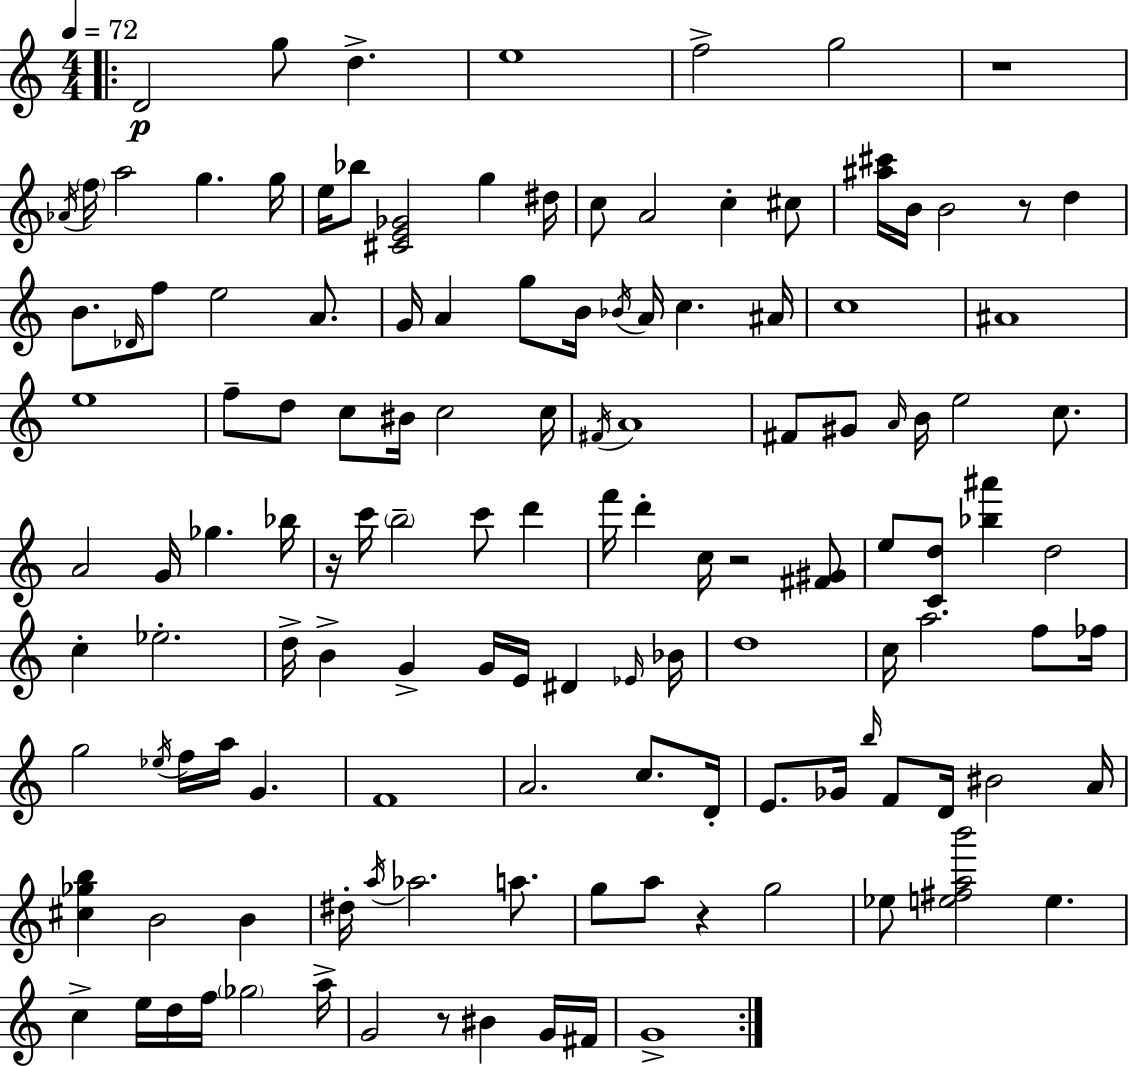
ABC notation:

X:1
T:
M:4/4
L:1/8
Q:1/4=72
K:Am
|: !p!D4 g !accent!d3 | e8 | !accent!f4 g4 | z8 |
{/_A/2} f/2 =a4 g3 g/2 | e/2 _b [^CE_G]4 =g2 ^d/2 | c A4 .c2 ^c | [^a^c']/2 B/2 B4 z d2 |
B3/2 {_D/2} f e4 A3/2 | G/2 A2 g B/2 {/_B/2} A/2 c3 ^A/2 | c8 | ^A8 |
e8 | !tenuto!f d c ^B/2 c4 c/2 | {/^F/2} A8 | ^F ^G {A/2} B/2 e4 c3/2 |
A4 G/2 _g3 _b/2 | z/2 c'/2 !tenuto!b4 c' d'2 | f'/2 .d'2 c/2 z4 [^F^G] | e [Cd] [_b^a']2 d4 |
.c2 ._e6 | !accent!d/2 !accent!B2 !accent!G2 G/2 E/2 ^D2 {_E/2} _B/2 | d8 | c/2 a6 f _f/2 |
g4 {/_e/2} f/2 a/2 G3 | F8 | A6 c3/2 .D/2 | E3/2 _G/2 {b/2} F D/2 ^B4 A/2 |
[^c_gb]2 B4 B2 | .^d/2 {/a/2} _a6 =a3/2 | g a z2 g4 | _e [=e^fab']4 =e3 |
!accent!c2 e/2 d/2 f/2 _g4 !accent!a/2 | G4 z ^B2 G/2 ^F/2 | !accent!G8 :|